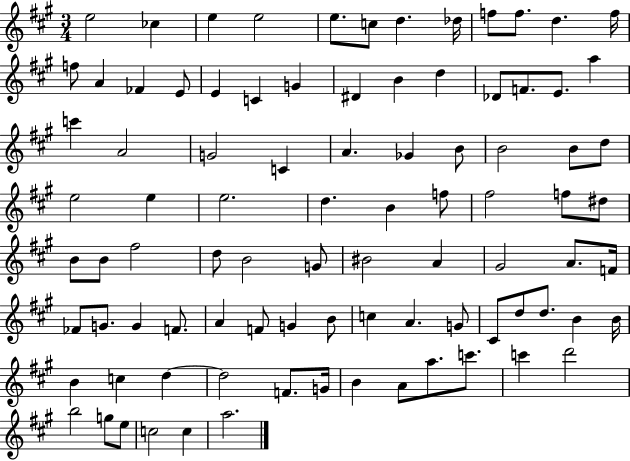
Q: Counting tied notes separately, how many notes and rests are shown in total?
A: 90